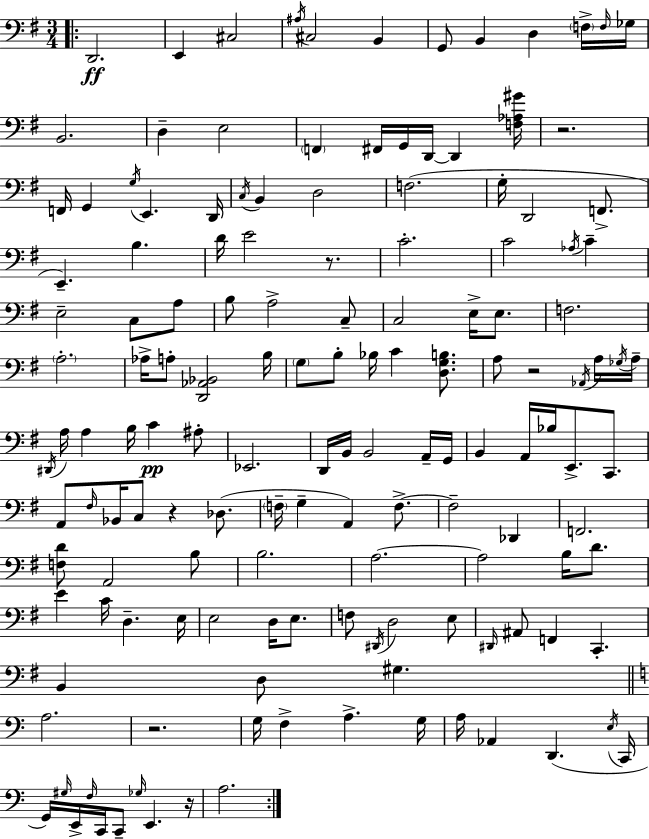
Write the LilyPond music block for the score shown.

{
  \clef bass
  \numericTimeSignature
  \time 3/4
  \key e \minor
  \repeat volta 2 { \bar ".|:" d,2.\ff | e,4 cis2 | \acciaccatura { ais16 } cis2 b,4 | g,8 b,4 d4 \parenthesize f16-> \grace { f16 } ges16 | \break b,2. | d4-- e2 | \parenthesize f,4 fis,16 g,16 d,16~ d,4 <f aes gis'>16 | r2. | \break f,16 g,4 \acciaccatura { g16 } e,4. d,16 | \acciaccatura { c16 } b,4 d2 | f2.( | g16-. d,2 f,8.-> | \break e,4.--) b4. | d'16 e'2 r8. | c'2.-. | c'2 \acciaccatura { aes16 } c'4-- | \break e2-- c8 a8 | b8 a2-> c8-- | c2 e16-> e8. | f2. | \break \parenthesize a2.-. | aes16-> a8-. <d, aes, bes,>2 b16 | \parenthesize g8 b8-. bes16 c'4 <d g b>8. | a8 r2 \acciaccatura { aes,16 } a16 \acciaccatura { ges16 } a16-- | \break \acciaccatura { dis,16 } a16 a4 b16 c'4\pp ais8-. | ees,2. | d,16 b,16 b,2 a,16-- g,16 | b,4 a,16 bes16 e,8.-> c,8. | \break a,8 \grace { fis16 } bes,16 c8 r4 des8.( | \parenthesize f16-- g4-- a,4) f8.->~ | f2-- des,4 | f,2. | \break <f d'>8 a,2 b8 | b2. | a2.~ | a2 b16 d'8. | \break e'4 c'16 d4.-- e16 | e2 d16 e8. | f8 \acciaccatura { dis,16 } d2 e8 | \grace { dis,16 } ais,8 f,4 c,4.-. | \break b,4 d8 gis4. | \bar "||" \break \key a \minor a2. | r2. | g16 f4-> a4.-> g16 | a16 aes,4 d,4.( \acciaccatura { e16 } c,16 | \break g,16) \grace { gis16 } e,16-> \grace { f16 } c,16 c,8-- \grace { ges16 } e,4. r16 | a2. | }
}